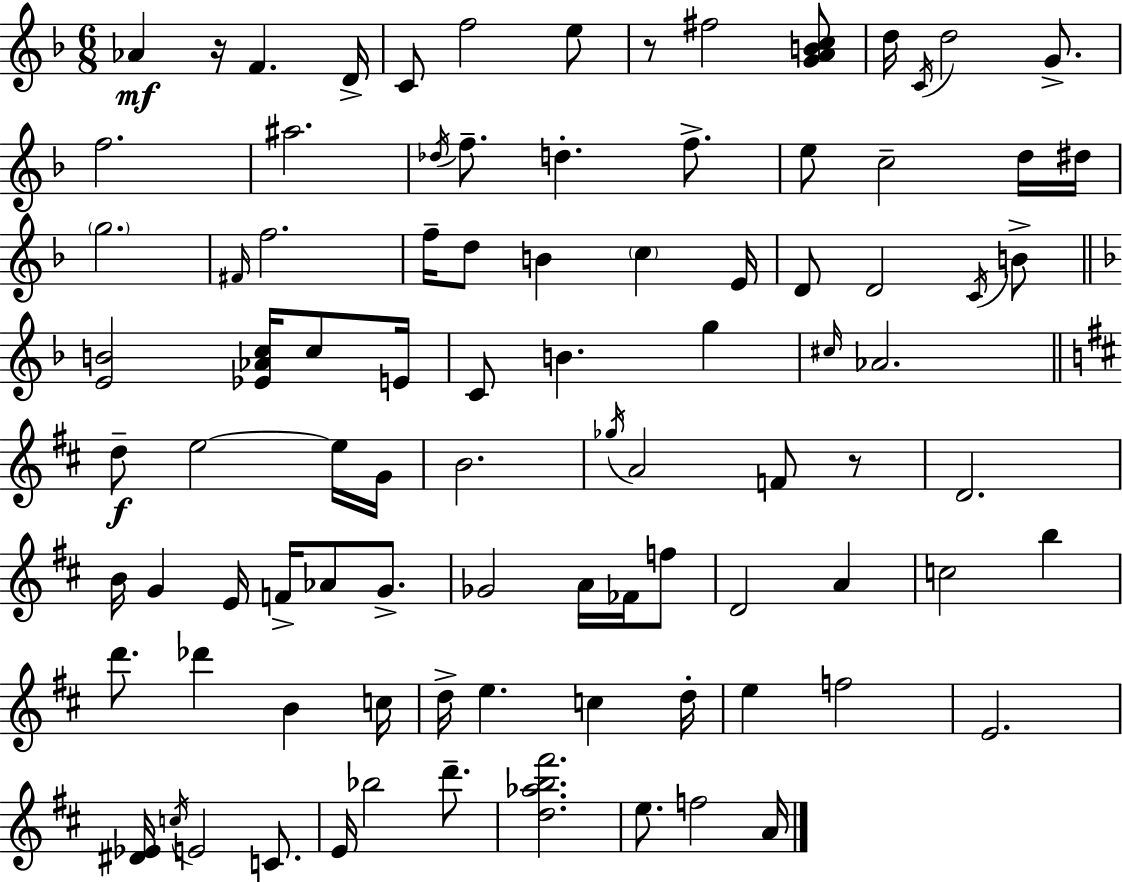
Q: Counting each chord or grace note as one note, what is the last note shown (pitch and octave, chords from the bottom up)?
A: A4